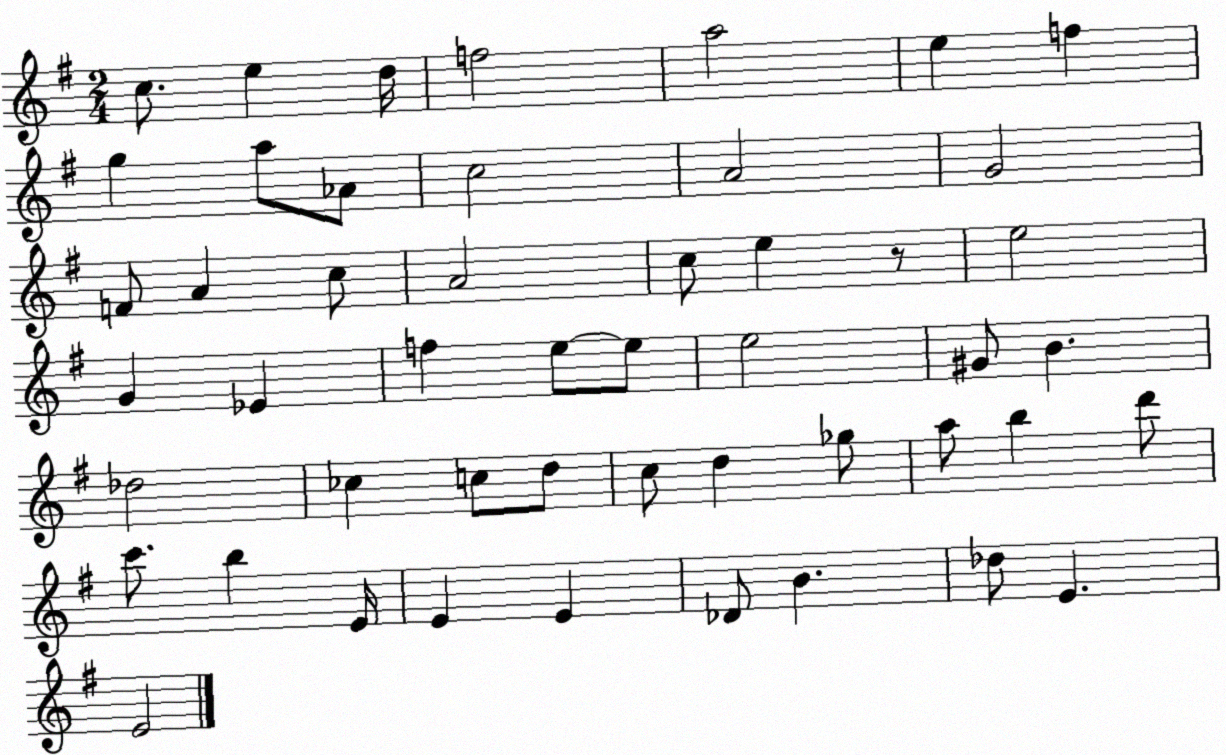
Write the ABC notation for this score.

X:1
T:
M:2/4
L:1/8
K:G
c3/2 e2 d/2 | =f4 | a4 | e2 =f2 |
g2 a _A | c4 | A4 | G4 |
=F A2 c | A4 | c e2 z | e4 |
G2 _E2 | =f2 e- e | e4 | ^G B3 |
_d4 | _c2 =c d | c d2 _g | a b2 d' |
c'3/2 b2 E/2 | E2 E2 | _D B3 | _d E3 |
E4 |]